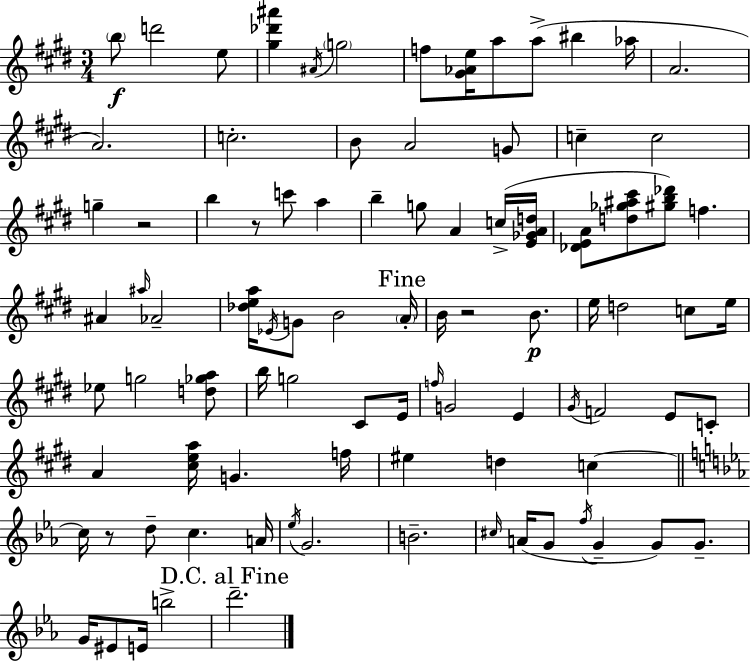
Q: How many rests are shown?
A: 4